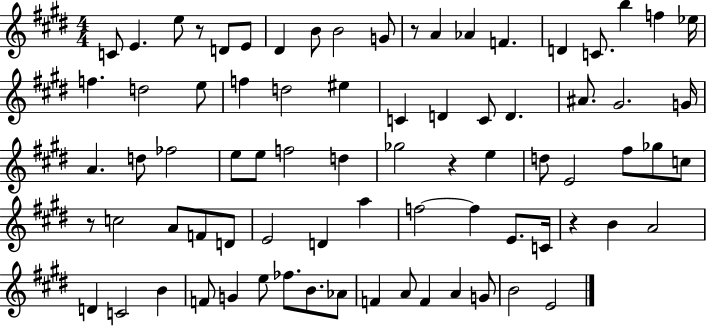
X:1
T:
M:4/4
L:1/8
K:E
=C E3 e z =D E | D2 B B4 =G | z A2 _A2 =F3 | =D2 =C3/2 b2 =f2 _e/2 |
=f3 =d4 e | =f2 =d4 ^e2 | =C2 =D2 =C =D3 | ^A3/2 G6 =G/2 |
A3 =d _f4 | e e =f4 =d2 | _g4 z2 e2 | =d E4 f _g =c |
z =c4 A =F =D | E4 =D2 a2 | =f4- =f2 E3/2 =C/2 | z2 B2 A4 |
=D2 =C4 B2 | =F =G2 e _f3/2 B3/2 _A | =F2 A =F2 A2 =G | B4 E4 |]